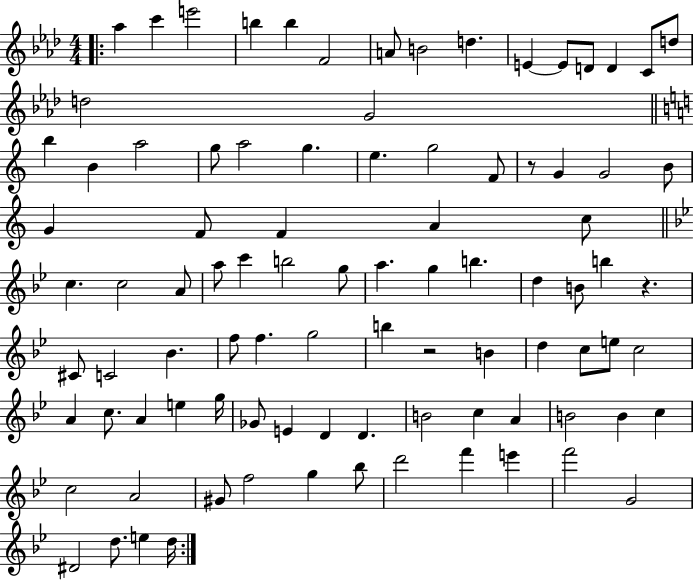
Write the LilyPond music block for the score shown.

{
  \clef treble
  \numericTimeSignature
  \time 4/4
  \key aes \major
  \repeat volta 2 { \bar ".|:" aes''4 c'''4 e'''2 | b''4 b''4 f'2 | a'8 b'2 d''4. | e'4~ e'8 d'8 d'4 c'8 d''8 | \break d''2 g'2 | \bar "||" \break \key c \major b''4 b'4 a''2 | g''8 a''2 g''4. | e''4. g''2 f'8 | r8 g'4 g'2 b'8 | \break g'4 f'8 f'4 a'4 c''8 | \bar "||" \break \key bes \major c''4. c''2 a'8 | a''8 c'''4 b''2 g''8 | a''4. g''4 b''4. | d''4 b'8 b''4 r4. | \break cis'8 c'2 bes'4. | f''8 f''4. g''2 | b''4 r2 b'4 | d''4 c''8 e''8 c''2 | \break a'4 c''8. a'4 e''4 g''16 | ges'8 e'4 d'4 d'4. | b'2 c''4 a'4 | b'2 b'4 c''4 | \break c''2 a'2 | gis'8 f''2 g''4 bes''8 | d'''2 f'''4 e'''4 | f'''2 g'2 | \break dis'2 d''8. e''4 d''16 | }
}